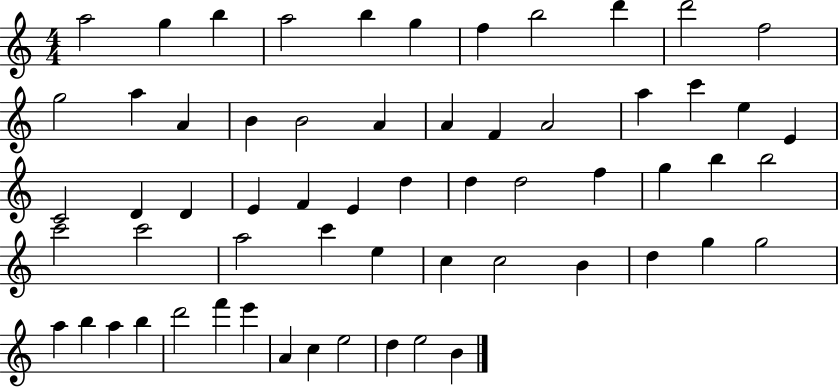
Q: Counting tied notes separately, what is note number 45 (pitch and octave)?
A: B4